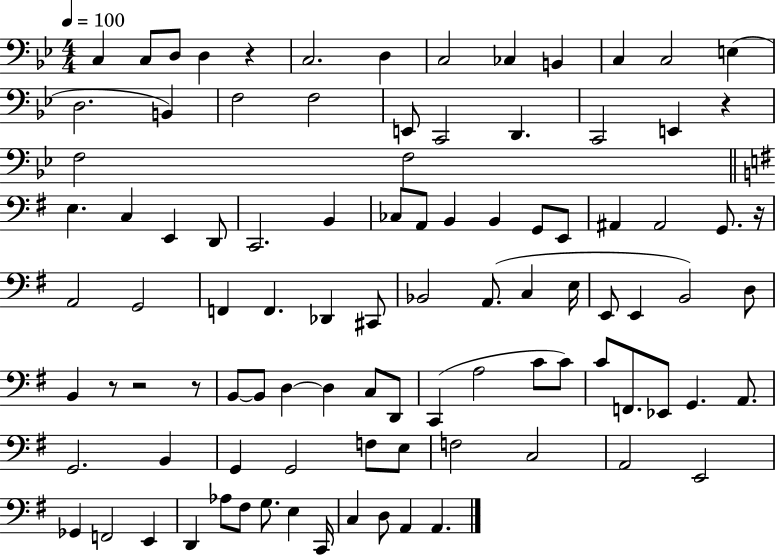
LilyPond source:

{
  \clef bass
  \numericTimeSignature
  \time 4/4
  \key bes \major
  \tempo 4 = 100
  c4 c8 d8 d4 r4 | c2. d4 | c2 ces4 b,4 | c4 c2 e4( | \break d2. b,4) | f2 f2 | e,8 c,2 d,4. | c,2 e,4 r4 | \break f2 f2 | \bar "||" \break \key g \major e4. c4 e,4 d,8 | c,2. b,4 | ces8 a,8 b,4 b,4 g,8 e,8 | ais,4 ais,2 g,8. r16 | \break a,2 g,2 | f,4 f,4. des,4 cis,8 | bes,2 a,8.( c4 e16 | e,8 e,4 b,2) d8 | \break b,4 r8 r2 r8 | b,8~ b,8 d4~ d4 c8 d,8 | c,4( a2 c'8 c'8) | c'8 f,8. ees,8 g,4. a,8. | \break g,2. b,4 | g,4 g,2 f8 e8 | f2 c2 | a,2 e,2 | \break ges,4 f,2 e,4 | d,4 aes8 fis8 g8. e4 c,16 | c4 d8 a,4 a,4. | \bar "|."
}